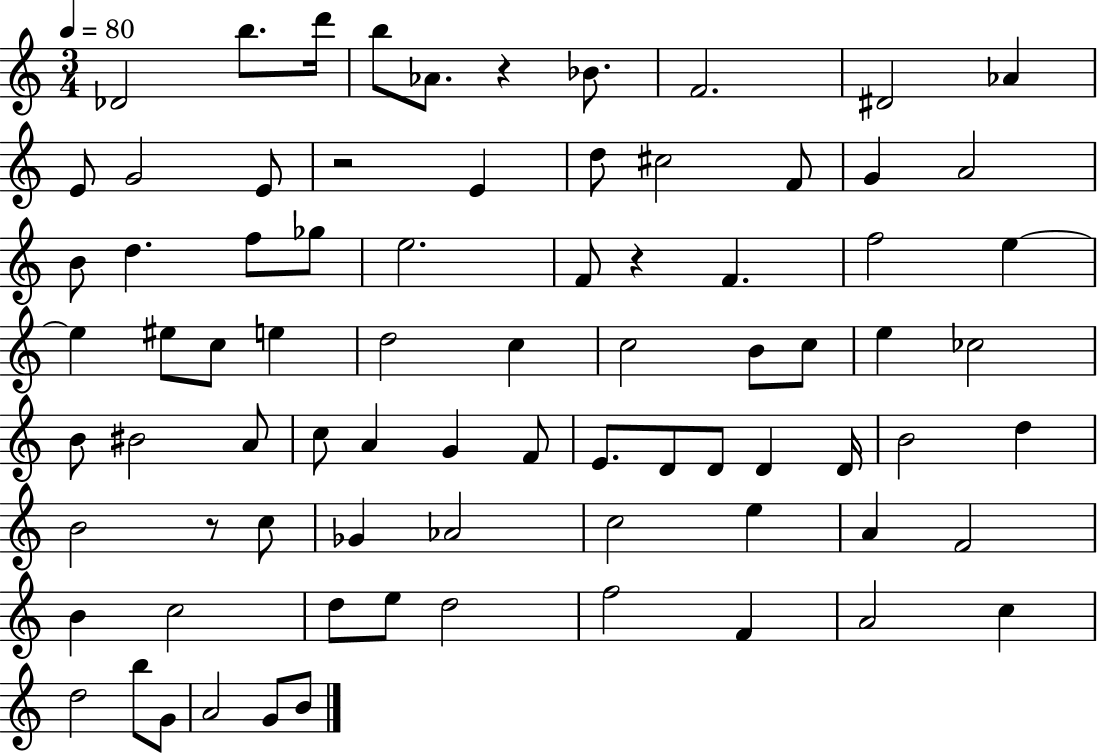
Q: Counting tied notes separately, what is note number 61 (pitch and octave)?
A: B4